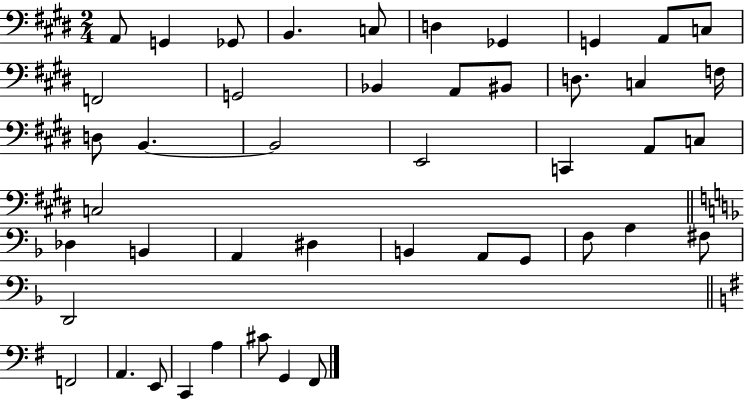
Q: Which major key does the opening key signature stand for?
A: E major